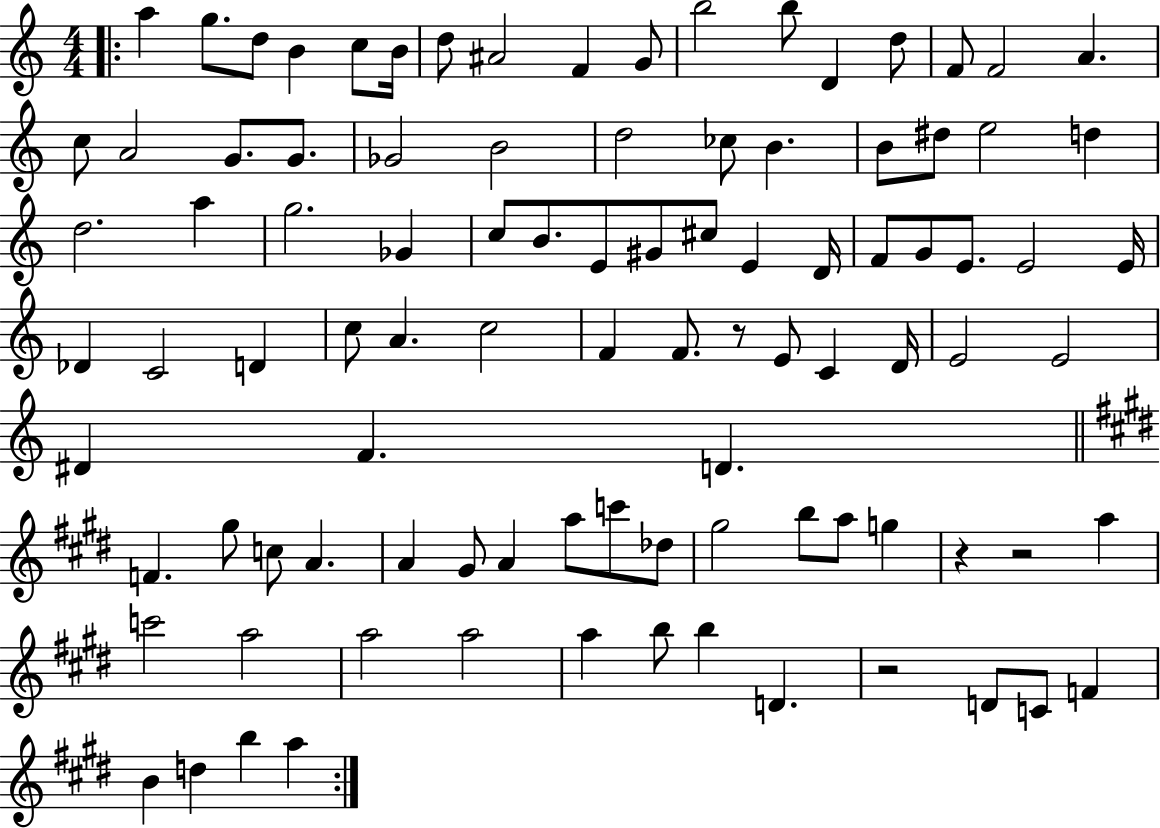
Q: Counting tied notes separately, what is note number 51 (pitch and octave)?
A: A4